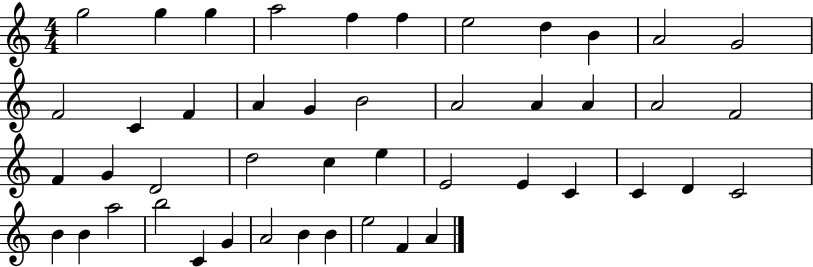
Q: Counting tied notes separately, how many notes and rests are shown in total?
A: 46